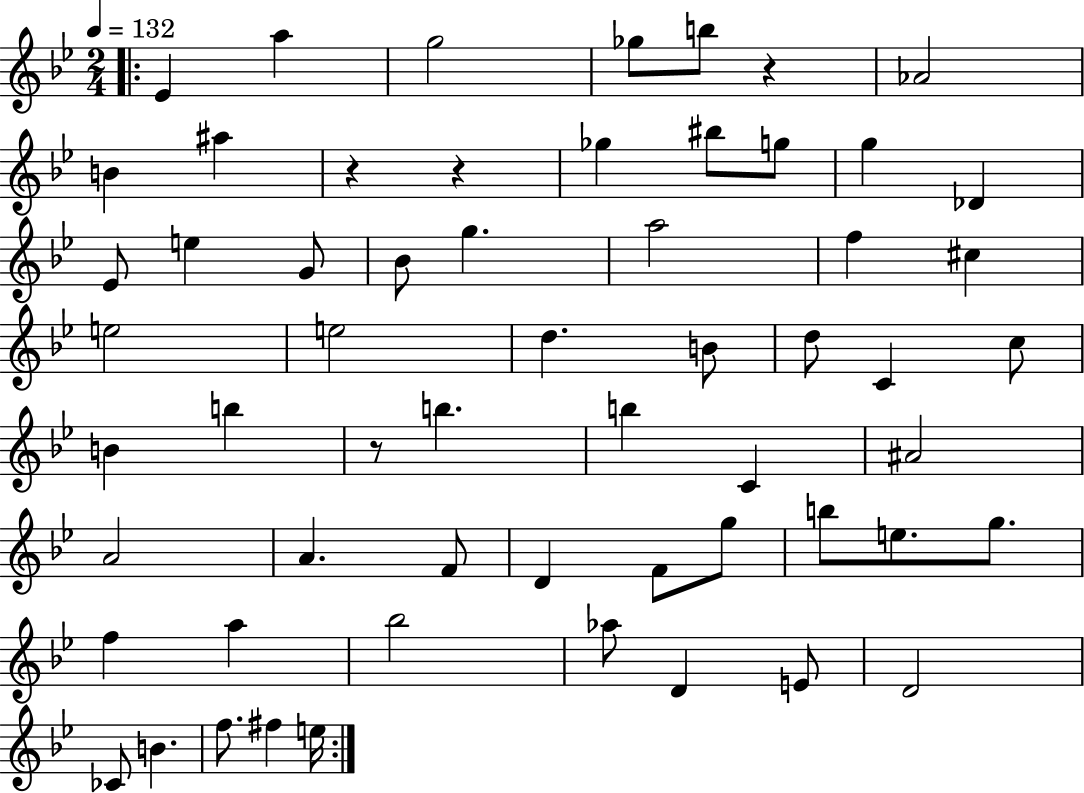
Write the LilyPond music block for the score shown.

{
  \clef treble
  \numericTimeSignature
  \time 2/4
  \key bes \major
  \tempo 4 = 132
  \repeat volta 2 { \bar ".|:" ees'4 a''4 | g''2 | ges''8 b''8 r4 | aes'2 | \break b'4 ais''4 | r4 r4 | ges''4 bis''8 g''8 | g''4 des'4 | \break ees'8 e''4 g'8 | bes'8 g''4. | a''2 | f''4 cis''4 | \break e''2 | e''2 | d''4. b'8 | d''8 c'4 c''8 | \break b'4 b''4 | r8 b''4. | b''4 c'4 | ais'2 | \break a'2 | a'4. f'8 | d'4 f'8 g''8 | b''8 e''8. g''8. | \break f''4 a''4 | bes''2 | aes''8 d'4 e'8 | d'2 | \break ces'8 b'4. | f''8. fis''4 e''16 | }
}